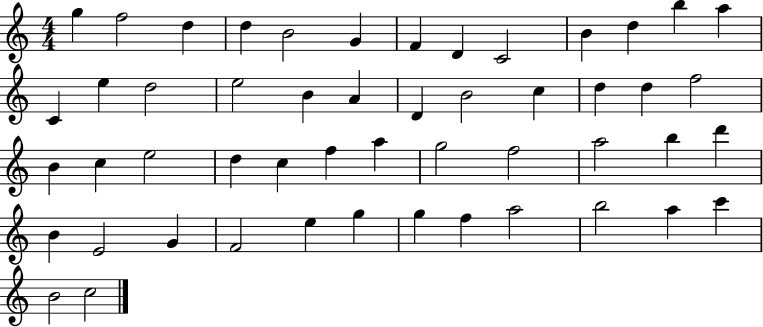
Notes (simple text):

G5/q F5/h D5/q D5/q B4/h G4/q F4/q D4/q C4/h B4/q D5/q B5/q A5/q C4/q E5/q D5/h E5/h B4/q A4/q D4/q B4/h C5/q D5/q D5/q F5/h B4/q C5/q E5/h D5/q C5/q F5/q A5/q G5/h F5/h A5/h B5/q D6/q B4/q E4/h G4/q F4/h E5/q G5/q G5/q F5/q A5/h B5/h A5/q C6/q B4/h C5/h